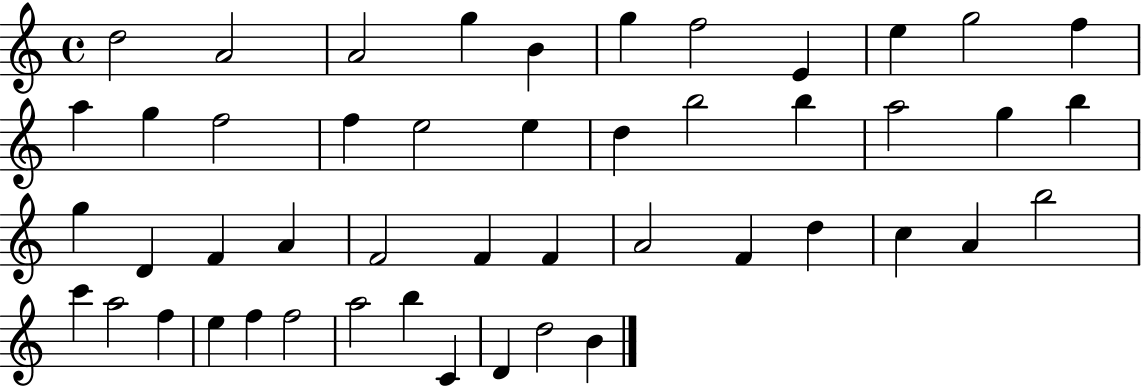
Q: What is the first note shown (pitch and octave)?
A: D5